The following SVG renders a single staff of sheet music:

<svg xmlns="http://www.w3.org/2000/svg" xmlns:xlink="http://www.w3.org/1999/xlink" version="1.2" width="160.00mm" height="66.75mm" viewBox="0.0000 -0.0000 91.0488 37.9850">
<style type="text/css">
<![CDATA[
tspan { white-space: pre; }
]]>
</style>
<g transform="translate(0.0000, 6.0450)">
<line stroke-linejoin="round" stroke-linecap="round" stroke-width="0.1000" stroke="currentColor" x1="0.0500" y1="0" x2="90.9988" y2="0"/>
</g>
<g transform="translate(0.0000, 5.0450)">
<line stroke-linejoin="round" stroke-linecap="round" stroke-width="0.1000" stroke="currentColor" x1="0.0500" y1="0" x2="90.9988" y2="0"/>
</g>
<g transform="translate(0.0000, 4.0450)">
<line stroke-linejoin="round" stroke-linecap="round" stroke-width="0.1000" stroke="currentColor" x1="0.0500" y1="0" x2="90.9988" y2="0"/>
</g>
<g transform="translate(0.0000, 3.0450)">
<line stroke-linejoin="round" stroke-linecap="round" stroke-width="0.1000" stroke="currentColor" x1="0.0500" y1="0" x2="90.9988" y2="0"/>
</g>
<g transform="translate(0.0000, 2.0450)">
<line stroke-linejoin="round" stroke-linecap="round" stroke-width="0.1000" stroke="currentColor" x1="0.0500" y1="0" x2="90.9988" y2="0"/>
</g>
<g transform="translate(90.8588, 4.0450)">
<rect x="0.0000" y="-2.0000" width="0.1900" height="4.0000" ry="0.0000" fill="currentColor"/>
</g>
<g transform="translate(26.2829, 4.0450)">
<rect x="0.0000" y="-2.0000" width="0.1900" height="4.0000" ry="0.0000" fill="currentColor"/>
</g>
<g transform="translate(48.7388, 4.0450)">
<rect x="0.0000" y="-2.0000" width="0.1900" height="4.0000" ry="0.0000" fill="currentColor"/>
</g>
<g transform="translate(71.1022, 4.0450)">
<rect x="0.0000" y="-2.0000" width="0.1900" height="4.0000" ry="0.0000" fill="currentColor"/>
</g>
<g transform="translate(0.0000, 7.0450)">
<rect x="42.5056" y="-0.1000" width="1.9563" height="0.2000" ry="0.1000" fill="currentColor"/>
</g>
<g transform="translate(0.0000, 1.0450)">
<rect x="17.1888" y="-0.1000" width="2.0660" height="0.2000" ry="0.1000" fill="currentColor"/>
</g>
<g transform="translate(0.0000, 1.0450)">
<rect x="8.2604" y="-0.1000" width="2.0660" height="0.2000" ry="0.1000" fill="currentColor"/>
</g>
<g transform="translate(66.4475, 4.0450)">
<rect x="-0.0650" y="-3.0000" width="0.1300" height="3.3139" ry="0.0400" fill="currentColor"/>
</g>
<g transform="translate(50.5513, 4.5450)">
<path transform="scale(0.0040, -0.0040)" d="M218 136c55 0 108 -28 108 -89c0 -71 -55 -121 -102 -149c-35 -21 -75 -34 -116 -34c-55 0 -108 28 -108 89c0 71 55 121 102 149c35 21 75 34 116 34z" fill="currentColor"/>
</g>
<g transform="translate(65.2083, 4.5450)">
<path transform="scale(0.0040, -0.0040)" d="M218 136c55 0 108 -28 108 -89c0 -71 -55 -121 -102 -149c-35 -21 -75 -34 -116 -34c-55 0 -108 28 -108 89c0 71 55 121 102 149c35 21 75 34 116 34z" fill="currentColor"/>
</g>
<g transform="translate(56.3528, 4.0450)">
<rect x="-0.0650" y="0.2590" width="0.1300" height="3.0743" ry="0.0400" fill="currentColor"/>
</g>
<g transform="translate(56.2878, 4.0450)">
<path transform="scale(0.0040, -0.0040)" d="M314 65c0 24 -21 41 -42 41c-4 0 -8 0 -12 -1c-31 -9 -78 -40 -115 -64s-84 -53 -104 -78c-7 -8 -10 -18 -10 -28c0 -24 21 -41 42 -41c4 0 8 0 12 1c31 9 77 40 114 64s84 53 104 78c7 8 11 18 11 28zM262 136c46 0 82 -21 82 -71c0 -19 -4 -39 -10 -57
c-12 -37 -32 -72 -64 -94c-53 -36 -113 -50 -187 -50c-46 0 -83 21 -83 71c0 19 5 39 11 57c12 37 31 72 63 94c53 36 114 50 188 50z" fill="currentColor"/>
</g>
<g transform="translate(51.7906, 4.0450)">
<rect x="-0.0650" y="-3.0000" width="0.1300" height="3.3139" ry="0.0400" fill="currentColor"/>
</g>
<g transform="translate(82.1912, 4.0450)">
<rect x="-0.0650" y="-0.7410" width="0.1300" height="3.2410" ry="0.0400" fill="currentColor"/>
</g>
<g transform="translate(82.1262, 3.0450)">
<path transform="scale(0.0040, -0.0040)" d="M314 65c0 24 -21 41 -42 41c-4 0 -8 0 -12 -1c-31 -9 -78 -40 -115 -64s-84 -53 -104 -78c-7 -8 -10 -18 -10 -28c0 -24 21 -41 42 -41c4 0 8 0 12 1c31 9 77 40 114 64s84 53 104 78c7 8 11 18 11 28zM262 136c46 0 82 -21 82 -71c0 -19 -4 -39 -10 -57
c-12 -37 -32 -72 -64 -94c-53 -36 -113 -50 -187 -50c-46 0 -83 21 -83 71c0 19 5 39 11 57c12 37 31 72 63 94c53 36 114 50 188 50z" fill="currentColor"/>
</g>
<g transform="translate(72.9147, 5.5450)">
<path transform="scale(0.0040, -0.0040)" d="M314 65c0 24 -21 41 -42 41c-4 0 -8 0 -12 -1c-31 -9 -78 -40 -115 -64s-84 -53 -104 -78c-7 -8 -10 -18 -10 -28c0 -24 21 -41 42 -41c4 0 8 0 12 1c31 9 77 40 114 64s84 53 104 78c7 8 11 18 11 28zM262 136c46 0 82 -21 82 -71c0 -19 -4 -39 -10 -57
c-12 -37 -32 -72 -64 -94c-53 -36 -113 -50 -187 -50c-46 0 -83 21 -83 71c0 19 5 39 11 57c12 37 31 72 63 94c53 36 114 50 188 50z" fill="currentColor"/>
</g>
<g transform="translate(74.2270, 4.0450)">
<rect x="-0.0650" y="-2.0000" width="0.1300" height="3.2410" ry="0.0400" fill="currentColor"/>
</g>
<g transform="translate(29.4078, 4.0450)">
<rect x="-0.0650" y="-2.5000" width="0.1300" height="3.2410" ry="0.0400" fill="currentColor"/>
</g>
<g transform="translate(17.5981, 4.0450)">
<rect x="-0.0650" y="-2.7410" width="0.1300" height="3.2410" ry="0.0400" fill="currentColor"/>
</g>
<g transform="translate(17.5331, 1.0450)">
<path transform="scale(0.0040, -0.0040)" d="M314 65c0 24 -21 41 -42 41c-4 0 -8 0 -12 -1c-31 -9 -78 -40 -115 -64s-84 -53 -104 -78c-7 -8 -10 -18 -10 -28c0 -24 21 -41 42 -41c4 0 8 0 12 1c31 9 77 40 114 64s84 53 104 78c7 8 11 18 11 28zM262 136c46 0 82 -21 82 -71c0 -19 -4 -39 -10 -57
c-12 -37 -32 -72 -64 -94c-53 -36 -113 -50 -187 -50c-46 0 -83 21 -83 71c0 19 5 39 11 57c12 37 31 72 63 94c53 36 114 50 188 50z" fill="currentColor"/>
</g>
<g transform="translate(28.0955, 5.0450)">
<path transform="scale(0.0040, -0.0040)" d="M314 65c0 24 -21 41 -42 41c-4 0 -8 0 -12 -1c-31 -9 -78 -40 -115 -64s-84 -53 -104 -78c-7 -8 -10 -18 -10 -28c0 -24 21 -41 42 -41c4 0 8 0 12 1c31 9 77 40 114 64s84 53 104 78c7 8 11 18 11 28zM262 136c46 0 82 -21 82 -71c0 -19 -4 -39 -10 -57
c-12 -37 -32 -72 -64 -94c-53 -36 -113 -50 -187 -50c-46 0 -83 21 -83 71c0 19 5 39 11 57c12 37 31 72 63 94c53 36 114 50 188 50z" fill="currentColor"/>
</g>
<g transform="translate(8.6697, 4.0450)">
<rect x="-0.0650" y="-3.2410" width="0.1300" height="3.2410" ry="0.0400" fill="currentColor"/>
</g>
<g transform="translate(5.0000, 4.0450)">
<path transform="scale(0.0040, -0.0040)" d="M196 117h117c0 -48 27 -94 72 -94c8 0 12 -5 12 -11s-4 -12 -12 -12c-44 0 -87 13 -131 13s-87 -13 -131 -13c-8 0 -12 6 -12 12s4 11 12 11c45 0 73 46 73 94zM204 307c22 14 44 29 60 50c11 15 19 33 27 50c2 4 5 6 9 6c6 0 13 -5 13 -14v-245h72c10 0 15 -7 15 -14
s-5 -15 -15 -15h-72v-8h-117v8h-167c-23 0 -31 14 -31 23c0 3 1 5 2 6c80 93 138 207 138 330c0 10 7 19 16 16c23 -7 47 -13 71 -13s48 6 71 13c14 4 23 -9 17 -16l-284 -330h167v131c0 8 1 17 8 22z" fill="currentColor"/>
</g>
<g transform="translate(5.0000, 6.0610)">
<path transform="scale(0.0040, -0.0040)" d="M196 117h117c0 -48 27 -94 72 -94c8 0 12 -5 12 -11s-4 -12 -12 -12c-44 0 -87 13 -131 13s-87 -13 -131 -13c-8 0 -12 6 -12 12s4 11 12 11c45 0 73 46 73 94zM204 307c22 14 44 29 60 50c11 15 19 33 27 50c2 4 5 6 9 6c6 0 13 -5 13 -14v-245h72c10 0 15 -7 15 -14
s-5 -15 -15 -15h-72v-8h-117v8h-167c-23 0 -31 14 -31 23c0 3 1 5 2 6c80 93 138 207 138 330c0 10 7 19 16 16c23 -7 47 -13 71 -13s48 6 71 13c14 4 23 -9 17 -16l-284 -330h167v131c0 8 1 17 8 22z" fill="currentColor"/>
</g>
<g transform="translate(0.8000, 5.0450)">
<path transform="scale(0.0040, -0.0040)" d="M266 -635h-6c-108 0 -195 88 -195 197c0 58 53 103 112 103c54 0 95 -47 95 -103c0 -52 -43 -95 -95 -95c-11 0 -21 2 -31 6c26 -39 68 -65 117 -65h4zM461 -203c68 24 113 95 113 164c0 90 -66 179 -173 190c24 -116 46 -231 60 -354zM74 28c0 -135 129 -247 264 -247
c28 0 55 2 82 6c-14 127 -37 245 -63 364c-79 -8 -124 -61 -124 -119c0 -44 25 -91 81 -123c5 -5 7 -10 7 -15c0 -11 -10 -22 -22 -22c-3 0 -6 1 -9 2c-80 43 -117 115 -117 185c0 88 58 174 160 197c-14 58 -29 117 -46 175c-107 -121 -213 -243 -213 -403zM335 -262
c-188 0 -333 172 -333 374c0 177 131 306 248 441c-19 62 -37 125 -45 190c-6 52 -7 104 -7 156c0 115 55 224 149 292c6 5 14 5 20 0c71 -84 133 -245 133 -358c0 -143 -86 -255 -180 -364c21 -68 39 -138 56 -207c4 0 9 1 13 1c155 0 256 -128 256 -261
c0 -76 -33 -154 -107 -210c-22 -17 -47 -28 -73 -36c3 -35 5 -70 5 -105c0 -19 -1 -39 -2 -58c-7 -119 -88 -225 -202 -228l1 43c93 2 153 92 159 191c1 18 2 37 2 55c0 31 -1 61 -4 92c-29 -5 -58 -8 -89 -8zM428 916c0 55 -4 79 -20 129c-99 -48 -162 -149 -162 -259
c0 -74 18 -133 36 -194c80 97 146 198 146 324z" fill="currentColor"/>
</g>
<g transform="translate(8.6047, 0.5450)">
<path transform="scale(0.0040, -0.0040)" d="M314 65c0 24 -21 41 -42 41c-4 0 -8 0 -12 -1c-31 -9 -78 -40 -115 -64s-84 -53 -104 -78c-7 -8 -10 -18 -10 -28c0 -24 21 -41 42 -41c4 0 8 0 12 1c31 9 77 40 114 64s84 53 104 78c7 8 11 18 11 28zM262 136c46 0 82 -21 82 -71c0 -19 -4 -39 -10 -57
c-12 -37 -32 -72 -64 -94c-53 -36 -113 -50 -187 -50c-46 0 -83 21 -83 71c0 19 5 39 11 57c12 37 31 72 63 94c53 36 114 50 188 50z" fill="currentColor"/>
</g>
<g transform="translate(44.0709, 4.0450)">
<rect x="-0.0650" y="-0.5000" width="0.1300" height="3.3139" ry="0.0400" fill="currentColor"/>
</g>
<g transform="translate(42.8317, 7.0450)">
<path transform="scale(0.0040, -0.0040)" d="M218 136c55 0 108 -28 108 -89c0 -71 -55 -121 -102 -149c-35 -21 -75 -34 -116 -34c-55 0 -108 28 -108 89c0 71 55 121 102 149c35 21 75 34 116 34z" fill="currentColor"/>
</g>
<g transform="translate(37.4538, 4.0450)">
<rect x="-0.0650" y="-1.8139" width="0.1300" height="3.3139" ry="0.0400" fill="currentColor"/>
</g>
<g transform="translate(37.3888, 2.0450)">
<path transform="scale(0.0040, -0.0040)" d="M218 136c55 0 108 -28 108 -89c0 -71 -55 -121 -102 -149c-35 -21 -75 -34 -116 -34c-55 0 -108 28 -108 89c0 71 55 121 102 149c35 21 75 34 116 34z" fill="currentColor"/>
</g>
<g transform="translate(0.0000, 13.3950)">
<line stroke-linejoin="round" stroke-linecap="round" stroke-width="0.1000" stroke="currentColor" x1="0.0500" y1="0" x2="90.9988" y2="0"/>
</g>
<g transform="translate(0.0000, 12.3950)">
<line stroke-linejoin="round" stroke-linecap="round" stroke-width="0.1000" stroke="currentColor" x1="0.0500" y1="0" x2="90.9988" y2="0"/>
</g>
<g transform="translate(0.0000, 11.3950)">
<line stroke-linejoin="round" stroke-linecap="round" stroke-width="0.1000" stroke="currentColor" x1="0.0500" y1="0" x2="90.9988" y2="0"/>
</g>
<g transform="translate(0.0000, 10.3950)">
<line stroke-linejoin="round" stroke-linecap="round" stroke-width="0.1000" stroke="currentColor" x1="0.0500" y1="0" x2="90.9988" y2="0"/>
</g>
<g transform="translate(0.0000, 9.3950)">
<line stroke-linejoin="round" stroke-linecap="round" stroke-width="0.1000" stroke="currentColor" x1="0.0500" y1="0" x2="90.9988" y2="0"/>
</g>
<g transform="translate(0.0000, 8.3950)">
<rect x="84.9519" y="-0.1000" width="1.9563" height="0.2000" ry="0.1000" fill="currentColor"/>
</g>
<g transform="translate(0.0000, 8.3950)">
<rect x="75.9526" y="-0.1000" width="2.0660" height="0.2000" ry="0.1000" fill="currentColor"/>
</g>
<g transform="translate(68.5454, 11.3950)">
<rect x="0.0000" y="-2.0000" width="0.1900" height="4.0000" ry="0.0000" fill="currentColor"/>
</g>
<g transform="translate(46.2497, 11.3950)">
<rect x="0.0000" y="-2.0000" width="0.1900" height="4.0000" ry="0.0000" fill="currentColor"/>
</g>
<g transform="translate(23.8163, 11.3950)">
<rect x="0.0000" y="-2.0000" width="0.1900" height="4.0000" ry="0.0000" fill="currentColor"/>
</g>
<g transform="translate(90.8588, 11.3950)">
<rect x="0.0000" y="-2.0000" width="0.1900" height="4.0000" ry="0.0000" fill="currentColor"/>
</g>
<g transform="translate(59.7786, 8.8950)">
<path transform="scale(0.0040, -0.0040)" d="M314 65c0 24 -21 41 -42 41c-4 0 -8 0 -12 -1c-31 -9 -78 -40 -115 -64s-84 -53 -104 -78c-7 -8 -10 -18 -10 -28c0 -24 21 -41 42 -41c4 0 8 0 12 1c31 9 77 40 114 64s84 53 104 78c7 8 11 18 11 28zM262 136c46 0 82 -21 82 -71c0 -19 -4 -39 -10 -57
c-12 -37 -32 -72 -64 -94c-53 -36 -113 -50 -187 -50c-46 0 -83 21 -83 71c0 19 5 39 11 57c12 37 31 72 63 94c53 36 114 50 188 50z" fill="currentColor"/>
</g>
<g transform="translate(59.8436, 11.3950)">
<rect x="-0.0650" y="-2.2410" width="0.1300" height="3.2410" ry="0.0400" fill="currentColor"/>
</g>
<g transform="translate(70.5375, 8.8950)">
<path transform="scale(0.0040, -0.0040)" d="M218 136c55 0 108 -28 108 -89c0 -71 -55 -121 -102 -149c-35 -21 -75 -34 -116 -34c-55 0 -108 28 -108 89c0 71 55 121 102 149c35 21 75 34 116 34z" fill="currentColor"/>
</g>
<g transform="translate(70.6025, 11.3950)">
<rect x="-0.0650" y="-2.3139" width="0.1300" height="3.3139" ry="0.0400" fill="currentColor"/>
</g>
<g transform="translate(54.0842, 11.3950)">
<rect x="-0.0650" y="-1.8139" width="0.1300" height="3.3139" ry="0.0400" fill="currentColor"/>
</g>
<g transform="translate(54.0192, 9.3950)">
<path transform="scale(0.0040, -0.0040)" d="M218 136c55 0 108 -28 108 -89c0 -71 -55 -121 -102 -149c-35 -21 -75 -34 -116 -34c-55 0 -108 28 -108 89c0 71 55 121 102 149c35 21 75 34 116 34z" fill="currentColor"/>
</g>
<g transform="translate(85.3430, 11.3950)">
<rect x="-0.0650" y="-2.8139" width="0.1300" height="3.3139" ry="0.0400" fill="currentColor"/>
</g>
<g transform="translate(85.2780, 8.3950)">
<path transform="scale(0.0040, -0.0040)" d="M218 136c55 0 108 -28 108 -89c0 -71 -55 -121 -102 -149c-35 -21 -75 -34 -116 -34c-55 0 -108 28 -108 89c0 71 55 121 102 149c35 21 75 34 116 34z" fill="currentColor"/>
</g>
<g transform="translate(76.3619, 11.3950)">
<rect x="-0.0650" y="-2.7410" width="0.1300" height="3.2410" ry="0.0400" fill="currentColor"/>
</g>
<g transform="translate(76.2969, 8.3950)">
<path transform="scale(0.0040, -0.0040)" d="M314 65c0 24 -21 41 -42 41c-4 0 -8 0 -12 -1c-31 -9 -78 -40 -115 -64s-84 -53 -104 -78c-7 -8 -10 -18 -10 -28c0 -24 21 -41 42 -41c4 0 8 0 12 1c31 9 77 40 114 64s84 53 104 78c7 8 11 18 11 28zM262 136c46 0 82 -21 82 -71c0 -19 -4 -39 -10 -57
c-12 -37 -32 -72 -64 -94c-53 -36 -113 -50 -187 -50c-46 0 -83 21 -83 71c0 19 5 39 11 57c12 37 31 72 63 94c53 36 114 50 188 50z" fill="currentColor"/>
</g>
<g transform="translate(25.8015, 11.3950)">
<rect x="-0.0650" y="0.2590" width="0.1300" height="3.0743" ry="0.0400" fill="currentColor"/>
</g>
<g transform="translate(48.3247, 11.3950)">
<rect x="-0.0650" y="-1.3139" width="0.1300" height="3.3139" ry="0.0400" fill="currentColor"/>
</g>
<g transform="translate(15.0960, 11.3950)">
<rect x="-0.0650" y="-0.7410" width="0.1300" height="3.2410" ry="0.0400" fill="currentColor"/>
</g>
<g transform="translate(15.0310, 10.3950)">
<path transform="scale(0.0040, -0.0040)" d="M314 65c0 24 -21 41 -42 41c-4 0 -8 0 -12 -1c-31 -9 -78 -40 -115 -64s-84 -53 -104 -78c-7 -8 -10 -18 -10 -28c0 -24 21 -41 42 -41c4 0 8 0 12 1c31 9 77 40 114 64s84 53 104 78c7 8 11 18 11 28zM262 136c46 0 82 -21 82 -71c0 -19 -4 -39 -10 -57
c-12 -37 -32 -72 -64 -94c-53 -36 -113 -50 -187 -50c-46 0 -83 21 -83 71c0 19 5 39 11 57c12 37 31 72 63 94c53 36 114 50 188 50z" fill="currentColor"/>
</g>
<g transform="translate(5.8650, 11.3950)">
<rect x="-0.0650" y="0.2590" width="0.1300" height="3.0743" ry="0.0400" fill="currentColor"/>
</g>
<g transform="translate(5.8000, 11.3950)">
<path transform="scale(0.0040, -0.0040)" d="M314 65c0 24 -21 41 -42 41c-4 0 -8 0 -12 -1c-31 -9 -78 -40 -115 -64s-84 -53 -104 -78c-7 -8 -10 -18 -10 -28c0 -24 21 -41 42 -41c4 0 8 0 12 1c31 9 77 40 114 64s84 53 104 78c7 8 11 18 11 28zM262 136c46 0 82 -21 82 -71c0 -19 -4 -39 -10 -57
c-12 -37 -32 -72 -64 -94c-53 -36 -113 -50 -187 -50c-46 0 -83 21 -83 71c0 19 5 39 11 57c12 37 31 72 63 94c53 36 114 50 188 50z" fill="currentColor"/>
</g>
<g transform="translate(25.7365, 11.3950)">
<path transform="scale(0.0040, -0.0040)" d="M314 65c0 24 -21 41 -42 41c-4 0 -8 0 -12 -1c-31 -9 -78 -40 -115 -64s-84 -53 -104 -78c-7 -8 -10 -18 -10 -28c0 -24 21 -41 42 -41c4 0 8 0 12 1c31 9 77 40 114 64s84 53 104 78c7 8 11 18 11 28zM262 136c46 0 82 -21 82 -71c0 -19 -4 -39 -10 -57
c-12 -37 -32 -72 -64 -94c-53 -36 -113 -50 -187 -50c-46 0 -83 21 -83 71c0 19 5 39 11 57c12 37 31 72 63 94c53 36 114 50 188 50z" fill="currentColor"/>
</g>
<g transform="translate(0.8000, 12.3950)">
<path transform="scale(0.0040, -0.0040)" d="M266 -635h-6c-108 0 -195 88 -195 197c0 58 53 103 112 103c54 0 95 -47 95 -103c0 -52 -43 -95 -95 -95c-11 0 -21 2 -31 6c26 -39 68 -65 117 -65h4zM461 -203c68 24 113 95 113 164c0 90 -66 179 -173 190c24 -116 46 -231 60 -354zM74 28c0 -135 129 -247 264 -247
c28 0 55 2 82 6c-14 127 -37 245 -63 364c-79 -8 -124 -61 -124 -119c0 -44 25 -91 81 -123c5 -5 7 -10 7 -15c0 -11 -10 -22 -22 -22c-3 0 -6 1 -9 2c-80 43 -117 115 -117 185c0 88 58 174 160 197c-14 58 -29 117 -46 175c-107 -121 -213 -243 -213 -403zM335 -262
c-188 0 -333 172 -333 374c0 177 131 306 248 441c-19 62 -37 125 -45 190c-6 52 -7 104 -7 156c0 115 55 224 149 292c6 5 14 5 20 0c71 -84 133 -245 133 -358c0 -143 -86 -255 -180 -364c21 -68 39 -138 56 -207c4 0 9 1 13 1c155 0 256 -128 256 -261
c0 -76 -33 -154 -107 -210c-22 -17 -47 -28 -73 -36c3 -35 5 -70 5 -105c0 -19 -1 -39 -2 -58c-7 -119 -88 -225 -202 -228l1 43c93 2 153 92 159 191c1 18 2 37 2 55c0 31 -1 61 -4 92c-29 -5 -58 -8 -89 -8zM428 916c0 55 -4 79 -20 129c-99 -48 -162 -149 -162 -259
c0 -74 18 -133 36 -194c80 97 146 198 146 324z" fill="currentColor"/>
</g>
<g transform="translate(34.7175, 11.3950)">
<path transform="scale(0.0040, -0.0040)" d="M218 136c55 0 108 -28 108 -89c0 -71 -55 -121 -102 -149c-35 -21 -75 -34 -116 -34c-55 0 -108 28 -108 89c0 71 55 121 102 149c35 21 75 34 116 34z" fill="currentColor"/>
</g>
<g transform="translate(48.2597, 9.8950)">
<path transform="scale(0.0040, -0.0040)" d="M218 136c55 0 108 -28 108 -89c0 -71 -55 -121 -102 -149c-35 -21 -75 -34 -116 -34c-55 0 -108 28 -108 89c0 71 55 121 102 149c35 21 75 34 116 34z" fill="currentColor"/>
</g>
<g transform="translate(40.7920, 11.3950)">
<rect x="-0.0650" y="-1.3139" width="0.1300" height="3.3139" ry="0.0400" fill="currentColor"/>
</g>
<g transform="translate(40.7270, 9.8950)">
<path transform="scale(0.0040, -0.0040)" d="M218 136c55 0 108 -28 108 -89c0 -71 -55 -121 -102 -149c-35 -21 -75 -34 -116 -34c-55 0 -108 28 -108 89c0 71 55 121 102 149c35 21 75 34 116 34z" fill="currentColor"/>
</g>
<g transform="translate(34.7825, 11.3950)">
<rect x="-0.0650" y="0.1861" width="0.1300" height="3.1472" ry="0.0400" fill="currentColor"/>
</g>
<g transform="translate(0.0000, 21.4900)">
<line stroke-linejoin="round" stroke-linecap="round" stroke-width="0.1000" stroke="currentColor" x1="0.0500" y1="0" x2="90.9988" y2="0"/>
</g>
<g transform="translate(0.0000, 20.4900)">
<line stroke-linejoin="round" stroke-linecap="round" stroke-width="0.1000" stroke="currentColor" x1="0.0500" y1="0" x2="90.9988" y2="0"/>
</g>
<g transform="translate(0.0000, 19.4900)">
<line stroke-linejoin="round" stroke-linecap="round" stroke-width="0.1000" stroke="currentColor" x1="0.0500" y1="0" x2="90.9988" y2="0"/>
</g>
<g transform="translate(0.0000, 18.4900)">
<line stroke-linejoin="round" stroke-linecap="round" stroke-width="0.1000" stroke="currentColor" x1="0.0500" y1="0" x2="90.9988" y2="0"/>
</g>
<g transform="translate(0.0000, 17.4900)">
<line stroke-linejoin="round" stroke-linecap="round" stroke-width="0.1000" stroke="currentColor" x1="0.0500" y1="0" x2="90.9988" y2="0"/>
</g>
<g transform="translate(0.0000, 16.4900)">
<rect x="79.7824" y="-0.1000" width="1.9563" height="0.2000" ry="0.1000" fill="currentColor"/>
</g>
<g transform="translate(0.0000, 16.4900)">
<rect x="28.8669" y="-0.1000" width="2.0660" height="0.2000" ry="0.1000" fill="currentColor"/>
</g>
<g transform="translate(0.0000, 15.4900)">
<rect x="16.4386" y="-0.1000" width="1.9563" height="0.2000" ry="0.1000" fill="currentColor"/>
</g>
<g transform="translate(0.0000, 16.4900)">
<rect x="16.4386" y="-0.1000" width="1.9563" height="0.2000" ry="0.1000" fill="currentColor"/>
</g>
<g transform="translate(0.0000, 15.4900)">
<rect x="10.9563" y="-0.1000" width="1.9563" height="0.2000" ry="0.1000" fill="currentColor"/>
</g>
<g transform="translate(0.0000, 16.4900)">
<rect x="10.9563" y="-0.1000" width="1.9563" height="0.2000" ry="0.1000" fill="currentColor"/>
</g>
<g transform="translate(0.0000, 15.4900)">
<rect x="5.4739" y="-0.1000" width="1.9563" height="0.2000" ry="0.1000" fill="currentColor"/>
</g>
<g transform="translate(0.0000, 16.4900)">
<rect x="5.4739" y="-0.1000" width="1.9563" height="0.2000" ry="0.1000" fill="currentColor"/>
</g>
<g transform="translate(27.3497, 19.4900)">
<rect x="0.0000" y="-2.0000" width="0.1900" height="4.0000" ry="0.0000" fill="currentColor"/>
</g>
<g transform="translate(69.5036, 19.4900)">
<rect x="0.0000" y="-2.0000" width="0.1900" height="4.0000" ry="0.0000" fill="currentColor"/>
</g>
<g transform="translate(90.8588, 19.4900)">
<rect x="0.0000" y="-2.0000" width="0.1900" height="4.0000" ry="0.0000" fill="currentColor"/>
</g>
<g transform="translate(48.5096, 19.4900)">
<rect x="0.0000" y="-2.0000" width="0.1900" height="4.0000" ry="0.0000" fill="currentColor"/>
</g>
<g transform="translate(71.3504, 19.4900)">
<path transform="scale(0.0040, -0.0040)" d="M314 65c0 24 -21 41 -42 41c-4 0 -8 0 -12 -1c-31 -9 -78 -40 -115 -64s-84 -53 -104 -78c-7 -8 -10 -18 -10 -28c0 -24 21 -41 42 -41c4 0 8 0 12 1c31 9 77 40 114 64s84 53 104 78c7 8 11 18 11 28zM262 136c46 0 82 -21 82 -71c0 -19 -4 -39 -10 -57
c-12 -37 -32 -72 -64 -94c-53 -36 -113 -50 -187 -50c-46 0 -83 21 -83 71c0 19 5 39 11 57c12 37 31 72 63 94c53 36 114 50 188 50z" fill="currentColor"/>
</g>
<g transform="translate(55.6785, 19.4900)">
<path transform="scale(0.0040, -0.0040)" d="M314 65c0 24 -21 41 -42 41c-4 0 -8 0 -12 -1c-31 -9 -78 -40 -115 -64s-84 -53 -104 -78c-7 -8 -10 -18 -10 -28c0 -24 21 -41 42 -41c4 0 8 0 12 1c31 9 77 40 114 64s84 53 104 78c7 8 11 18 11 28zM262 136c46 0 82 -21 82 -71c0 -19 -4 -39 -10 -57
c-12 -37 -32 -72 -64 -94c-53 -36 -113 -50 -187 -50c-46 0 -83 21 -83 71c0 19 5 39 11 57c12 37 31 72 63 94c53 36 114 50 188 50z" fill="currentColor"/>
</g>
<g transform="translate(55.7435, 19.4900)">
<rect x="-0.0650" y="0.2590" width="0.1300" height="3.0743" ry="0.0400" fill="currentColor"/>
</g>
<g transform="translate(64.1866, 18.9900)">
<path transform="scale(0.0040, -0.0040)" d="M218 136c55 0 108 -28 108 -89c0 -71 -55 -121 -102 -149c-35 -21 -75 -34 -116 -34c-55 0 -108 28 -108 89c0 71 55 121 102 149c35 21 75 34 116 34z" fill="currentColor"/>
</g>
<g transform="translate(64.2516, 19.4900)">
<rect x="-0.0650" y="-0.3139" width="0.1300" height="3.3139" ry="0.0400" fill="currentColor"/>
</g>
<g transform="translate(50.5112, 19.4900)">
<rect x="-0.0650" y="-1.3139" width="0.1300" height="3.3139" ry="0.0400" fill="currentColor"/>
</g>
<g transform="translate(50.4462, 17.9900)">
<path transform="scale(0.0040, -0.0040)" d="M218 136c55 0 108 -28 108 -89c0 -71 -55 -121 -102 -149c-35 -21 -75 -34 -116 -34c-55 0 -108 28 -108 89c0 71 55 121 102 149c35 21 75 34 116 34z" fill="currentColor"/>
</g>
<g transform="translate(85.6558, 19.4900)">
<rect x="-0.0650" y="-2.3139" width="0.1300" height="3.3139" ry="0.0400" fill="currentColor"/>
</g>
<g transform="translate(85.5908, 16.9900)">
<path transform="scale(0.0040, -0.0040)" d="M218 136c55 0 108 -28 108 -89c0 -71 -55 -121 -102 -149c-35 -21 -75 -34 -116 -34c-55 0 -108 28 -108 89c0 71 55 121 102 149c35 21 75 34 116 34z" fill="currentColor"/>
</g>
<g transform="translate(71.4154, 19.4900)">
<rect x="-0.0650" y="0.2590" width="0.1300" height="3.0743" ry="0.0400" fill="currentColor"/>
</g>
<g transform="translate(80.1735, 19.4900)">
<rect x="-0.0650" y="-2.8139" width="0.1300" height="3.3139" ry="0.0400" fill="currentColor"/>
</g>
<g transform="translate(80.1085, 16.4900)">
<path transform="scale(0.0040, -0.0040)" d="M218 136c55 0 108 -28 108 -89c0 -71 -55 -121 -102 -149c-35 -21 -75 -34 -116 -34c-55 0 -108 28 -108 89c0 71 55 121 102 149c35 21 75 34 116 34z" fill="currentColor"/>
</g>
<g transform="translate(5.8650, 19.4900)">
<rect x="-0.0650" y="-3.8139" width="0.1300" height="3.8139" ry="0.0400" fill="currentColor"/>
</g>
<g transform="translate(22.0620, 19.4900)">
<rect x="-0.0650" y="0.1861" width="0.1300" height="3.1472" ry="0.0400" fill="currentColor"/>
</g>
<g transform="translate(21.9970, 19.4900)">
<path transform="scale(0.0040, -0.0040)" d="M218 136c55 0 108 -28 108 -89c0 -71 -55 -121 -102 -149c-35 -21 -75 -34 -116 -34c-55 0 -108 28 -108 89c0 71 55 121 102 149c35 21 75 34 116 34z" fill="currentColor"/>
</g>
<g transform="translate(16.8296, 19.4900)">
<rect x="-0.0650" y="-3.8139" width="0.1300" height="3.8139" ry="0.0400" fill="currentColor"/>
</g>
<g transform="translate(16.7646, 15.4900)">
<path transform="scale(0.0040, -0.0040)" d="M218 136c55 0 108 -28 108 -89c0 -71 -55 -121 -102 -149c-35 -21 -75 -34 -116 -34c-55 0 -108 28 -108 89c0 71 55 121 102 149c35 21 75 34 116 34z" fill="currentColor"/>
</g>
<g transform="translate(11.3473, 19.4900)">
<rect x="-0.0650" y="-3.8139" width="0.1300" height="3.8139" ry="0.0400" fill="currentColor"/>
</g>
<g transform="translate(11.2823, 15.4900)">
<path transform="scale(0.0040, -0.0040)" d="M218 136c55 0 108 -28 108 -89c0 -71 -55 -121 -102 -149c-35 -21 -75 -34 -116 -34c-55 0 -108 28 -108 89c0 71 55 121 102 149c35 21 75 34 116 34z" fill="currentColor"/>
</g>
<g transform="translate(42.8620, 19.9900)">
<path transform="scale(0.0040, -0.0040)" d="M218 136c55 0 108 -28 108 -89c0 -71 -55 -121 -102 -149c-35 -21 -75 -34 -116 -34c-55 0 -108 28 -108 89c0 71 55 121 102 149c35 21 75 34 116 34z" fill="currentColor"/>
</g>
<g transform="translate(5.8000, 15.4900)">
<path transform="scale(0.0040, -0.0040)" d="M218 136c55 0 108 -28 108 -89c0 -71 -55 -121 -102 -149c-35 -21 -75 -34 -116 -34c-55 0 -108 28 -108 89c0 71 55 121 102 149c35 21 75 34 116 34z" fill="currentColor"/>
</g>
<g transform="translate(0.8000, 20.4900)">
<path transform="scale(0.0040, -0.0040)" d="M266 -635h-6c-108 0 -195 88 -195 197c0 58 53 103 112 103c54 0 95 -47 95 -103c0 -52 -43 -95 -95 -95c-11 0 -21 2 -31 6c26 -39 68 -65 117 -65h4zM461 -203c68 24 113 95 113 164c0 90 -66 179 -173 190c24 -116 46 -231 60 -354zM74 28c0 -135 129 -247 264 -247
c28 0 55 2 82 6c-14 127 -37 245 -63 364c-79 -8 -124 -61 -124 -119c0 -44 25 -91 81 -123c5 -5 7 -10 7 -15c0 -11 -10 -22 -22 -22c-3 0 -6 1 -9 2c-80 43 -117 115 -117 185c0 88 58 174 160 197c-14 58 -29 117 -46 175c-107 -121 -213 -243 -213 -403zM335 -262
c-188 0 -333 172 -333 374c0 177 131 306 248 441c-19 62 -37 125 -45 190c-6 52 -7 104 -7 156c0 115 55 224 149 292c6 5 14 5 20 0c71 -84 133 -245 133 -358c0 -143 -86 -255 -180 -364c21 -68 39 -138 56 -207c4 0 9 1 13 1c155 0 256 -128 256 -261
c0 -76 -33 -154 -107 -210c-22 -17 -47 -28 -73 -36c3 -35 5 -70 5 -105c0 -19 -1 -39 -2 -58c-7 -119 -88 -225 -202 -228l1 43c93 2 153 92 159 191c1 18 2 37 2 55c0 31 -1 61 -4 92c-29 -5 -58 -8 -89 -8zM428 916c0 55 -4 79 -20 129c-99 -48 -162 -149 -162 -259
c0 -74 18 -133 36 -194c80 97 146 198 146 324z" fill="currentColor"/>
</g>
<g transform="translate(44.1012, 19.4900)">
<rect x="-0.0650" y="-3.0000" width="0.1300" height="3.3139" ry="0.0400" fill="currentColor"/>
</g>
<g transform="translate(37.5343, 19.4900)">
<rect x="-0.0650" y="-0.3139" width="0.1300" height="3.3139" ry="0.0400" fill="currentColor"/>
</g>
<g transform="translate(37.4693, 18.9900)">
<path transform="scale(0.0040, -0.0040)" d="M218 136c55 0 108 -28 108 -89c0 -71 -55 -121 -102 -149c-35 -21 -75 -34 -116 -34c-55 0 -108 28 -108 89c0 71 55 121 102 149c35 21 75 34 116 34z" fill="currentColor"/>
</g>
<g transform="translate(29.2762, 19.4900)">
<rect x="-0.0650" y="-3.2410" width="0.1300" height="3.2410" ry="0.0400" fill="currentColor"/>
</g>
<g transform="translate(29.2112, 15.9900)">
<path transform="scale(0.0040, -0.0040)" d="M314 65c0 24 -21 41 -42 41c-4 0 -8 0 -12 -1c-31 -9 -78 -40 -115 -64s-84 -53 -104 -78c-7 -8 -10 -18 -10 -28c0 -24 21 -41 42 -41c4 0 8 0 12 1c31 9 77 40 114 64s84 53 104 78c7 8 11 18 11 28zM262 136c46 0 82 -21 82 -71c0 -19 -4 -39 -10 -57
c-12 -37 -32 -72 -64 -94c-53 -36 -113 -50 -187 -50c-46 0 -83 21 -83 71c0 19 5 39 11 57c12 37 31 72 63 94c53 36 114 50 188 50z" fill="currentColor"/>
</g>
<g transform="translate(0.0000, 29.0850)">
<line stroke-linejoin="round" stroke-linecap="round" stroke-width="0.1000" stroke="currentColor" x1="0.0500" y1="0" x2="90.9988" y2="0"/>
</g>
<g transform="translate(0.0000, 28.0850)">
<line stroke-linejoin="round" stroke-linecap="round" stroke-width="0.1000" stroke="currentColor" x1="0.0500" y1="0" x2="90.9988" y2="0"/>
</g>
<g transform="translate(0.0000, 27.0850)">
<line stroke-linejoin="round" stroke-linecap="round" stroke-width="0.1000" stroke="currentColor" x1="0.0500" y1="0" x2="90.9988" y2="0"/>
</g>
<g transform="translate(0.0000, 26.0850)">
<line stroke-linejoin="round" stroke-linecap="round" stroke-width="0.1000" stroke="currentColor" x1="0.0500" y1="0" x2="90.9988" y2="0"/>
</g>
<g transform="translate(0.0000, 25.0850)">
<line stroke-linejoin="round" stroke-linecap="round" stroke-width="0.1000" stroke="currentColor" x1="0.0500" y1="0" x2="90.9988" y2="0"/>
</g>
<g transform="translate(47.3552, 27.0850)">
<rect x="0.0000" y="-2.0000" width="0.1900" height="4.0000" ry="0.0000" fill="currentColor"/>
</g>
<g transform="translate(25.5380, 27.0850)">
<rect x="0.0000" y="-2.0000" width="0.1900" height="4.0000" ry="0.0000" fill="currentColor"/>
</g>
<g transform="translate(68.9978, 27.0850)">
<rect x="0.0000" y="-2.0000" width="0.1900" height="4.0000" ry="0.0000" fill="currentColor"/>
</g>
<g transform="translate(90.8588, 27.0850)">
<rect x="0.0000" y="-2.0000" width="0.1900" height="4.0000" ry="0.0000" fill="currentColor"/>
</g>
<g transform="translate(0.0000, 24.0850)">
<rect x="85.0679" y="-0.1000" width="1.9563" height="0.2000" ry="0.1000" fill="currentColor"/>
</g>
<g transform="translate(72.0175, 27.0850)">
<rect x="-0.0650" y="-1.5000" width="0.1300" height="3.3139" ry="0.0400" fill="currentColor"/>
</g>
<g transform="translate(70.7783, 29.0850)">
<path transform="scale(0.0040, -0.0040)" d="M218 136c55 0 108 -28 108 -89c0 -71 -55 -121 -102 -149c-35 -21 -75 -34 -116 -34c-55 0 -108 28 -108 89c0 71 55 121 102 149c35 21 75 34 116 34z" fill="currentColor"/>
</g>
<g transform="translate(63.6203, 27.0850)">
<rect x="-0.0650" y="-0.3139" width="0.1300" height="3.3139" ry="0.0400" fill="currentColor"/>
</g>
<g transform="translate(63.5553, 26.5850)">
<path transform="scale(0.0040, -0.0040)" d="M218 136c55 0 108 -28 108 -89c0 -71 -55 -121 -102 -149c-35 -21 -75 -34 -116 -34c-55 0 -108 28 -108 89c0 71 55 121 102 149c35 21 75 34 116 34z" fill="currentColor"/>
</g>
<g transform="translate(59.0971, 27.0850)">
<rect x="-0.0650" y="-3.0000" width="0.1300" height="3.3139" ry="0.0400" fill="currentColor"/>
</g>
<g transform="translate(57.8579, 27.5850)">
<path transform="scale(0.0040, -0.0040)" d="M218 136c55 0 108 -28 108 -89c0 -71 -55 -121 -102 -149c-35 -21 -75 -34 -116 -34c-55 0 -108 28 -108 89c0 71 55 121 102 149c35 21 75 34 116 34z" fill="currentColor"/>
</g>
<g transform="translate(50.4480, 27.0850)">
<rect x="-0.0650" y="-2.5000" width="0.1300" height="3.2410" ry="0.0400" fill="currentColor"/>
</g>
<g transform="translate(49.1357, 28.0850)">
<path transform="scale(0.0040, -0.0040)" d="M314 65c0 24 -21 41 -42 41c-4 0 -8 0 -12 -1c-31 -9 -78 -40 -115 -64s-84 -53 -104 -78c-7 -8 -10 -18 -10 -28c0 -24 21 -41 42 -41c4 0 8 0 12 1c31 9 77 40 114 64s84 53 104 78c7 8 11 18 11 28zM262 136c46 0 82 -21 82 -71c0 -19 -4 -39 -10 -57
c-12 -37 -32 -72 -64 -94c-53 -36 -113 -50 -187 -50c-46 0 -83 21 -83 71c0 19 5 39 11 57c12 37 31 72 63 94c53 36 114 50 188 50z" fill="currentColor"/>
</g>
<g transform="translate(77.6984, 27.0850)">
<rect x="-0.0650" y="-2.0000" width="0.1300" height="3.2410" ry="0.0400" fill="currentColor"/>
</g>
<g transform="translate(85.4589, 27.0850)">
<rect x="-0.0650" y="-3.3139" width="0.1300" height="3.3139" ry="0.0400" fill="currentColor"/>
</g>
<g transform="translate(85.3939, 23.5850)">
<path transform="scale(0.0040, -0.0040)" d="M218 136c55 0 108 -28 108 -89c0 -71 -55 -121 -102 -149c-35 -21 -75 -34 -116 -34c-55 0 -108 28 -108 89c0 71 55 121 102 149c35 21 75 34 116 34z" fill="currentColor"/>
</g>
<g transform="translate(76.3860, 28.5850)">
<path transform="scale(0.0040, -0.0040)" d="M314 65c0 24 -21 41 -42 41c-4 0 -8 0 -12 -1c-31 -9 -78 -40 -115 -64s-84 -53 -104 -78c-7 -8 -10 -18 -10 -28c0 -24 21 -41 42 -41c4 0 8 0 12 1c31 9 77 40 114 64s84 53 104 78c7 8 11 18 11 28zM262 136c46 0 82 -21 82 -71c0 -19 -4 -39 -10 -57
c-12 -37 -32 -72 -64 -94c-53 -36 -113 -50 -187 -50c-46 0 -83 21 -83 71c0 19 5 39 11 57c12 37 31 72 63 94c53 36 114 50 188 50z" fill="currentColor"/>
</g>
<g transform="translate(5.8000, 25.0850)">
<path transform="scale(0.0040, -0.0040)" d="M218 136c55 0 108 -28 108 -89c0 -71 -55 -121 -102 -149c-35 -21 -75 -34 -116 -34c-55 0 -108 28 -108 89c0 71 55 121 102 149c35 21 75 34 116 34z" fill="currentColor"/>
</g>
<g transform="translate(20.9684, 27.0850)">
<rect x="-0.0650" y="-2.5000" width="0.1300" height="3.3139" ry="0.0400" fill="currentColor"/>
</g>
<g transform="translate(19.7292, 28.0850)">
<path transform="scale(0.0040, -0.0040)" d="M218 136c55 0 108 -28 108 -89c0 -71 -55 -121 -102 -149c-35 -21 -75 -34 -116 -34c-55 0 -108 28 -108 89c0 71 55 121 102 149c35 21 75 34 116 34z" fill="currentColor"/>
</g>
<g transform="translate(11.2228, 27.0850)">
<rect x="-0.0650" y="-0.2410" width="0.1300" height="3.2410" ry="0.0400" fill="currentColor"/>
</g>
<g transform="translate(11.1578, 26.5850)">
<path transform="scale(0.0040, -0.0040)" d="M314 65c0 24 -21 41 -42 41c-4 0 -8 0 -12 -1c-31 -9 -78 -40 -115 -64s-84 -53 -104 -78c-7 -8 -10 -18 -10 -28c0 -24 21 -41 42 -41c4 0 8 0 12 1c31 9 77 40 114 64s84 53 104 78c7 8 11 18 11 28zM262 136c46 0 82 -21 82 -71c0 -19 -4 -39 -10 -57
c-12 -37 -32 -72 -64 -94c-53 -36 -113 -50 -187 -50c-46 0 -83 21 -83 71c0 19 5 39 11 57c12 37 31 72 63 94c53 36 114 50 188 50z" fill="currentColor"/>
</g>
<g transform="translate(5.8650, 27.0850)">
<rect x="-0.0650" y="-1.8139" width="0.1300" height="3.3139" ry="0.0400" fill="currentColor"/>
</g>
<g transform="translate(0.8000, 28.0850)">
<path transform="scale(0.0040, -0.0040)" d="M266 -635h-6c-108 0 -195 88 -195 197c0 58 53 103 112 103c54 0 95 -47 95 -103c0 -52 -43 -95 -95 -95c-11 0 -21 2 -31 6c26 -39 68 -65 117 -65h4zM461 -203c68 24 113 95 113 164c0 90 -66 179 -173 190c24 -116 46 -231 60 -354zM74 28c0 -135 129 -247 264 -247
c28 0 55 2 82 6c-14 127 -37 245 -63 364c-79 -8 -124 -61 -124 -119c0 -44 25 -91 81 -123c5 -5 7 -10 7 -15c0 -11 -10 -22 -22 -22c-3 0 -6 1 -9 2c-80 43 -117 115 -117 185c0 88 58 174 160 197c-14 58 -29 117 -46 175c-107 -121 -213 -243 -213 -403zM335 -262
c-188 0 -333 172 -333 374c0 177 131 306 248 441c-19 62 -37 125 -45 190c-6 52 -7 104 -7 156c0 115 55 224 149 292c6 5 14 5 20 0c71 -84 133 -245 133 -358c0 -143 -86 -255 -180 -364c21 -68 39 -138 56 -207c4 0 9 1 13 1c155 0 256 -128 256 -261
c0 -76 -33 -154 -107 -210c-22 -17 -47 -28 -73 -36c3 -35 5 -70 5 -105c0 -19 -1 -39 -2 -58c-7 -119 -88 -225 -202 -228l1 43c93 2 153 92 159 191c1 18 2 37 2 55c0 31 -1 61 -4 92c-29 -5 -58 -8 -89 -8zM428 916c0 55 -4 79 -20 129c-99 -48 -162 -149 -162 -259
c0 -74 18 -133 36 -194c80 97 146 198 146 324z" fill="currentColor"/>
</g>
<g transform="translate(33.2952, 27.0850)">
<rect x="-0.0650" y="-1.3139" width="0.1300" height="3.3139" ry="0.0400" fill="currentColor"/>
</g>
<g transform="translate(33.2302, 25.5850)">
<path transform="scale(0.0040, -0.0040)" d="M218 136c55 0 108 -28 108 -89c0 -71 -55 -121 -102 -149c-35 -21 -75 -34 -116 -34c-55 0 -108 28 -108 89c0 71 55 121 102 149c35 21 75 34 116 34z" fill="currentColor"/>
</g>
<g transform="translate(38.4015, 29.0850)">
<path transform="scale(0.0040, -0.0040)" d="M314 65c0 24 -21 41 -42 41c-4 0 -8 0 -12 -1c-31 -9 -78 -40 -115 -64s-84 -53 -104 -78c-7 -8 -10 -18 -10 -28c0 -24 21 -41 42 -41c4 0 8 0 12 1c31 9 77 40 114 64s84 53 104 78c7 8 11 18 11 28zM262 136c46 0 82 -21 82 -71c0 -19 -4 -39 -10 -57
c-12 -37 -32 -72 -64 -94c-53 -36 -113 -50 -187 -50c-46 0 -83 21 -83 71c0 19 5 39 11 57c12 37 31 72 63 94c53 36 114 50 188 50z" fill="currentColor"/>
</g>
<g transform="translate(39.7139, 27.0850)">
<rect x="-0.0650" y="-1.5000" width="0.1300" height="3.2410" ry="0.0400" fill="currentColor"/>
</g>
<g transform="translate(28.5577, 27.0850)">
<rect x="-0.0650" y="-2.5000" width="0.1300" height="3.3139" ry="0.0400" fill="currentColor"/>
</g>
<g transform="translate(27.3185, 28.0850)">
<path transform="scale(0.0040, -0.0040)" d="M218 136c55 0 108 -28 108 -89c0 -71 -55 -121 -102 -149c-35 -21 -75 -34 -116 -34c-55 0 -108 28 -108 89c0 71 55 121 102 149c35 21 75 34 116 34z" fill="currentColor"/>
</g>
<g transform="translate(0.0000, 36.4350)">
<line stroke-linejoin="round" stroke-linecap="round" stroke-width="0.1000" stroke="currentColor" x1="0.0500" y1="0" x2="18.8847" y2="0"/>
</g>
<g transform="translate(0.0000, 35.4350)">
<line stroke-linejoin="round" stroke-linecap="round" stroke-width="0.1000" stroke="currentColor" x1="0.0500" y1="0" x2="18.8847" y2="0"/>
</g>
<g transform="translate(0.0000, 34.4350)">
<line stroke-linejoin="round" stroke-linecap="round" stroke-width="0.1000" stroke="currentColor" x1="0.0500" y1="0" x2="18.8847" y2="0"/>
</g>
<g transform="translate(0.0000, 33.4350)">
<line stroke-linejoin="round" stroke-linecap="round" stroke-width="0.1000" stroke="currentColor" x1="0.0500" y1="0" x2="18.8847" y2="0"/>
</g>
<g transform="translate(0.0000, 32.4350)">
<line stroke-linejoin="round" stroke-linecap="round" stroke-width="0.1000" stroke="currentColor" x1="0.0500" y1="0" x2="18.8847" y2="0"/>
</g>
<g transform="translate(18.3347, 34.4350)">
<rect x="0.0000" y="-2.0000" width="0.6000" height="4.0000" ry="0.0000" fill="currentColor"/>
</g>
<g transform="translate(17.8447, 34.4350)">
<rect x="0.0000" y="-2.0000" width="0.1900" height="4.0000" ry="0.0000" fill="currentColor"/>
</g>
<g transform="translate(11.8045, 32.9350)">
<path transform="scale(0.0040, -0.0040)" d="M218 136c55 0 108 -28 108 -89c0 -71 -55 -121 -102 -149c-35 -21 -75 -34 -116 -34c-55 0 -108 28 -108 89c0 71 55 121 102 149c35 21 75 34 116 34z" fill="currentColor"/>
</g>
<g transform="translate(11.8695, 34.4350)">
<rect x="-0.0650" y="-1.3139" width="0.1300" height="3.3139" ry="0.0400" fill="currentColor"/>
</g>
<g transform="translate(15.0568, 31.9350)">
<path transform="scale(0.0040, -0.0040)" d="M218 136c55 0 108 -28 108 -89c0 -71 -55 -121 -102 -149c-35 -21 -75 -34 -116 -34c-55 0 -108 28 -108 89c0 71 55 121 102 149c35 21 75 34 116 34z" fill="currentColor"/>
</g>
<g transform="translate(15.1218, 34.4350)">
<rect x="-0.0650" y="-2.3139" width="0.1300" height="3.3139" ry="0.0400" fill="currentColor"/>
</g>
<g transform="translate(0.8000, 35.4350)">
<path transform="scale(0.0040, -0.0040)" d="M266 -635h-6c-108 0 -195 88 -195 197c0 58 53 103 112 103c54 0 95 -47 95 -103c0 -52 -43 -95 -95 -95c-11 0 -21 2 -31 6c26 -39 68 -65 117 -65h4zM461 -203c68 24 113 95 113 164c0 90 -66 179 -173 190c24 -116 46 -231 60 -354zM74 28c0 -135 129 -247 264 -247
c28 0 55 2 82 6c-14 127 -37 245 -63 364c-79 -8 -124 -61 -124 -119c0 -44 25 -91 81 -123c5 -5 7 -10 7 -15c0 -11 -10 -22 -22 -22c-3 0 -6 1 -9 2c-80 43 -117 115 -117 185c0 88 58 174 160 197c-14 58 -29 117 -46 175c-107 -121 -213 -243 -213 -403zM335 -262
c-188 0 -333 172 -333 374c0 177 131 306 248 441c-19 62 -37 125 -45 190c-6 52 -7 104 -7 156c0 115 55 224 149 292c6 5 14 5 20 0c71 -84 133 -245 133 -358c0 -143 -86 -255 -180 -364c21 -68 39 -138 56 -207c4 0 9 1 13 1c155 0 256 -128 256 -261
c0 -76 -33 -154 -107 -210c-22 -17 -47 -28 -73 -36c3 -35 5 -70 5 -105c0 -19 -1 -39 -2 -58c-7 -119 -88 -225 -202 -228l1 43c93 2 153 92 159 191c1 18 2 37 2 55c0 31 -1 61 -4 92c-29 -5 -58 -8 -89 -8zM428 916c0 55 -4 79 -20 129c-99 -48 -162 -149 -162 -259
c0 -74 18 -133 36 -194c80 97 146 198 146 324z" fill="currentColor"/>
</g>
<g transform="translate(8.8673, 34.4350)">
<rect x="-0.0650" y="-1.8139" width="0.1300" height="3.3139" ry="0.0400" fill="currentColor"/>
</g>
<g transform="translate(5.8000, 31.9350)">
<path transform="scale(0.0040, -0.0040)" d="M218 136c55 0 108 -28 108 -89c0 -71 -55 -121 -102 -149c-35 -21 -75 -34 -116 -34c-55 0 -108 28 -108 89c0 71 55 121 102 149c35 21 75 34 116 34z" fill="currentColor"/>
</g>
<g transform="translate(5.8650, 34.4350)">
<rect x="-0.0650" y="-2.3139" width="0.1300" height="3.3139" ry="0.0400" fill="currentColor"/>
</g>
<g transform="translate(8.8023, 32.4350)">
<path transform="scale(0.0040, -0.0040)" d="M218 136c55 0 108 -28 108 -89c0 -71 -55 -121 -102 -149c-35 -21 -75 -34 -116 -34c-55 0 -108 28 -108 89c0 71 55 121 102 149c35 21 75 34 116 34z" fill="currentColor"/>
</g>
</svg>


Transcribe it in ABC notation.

X:1
T:
M:4/4
L:1/8
K:C
b4 a4 | G4 f2 C2 | A2 B4 A2 | F4 d4 |
B4 d4 | B4 B2 e2 | e2 f2 g4 | g2 a4 a2 |
c'2 c'2 c'2 B2 | b4 c2 A2 | e2 B4 c2 | B4 a2 g2 |
f2 c4 G2 | G2 e2 E4 | G4 A2 c2 | E2 F4 b2 |
g2 f2 e2 g2 |]